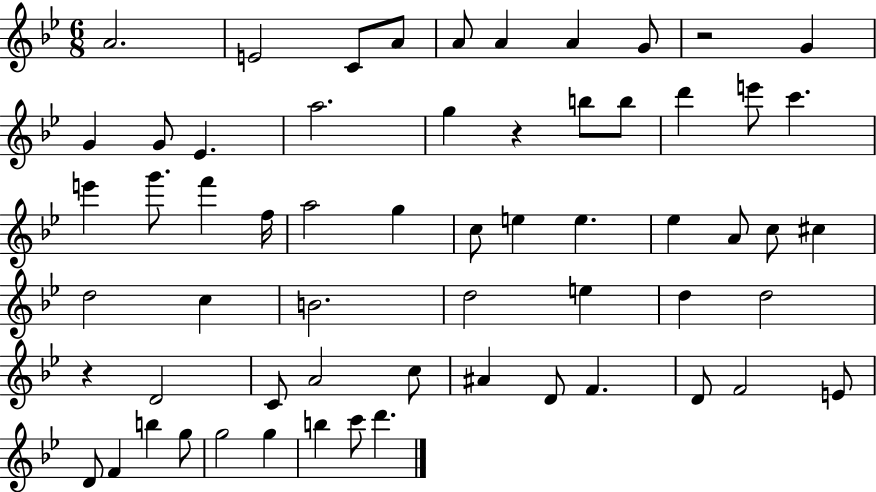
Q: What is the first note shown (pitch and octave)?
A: A4